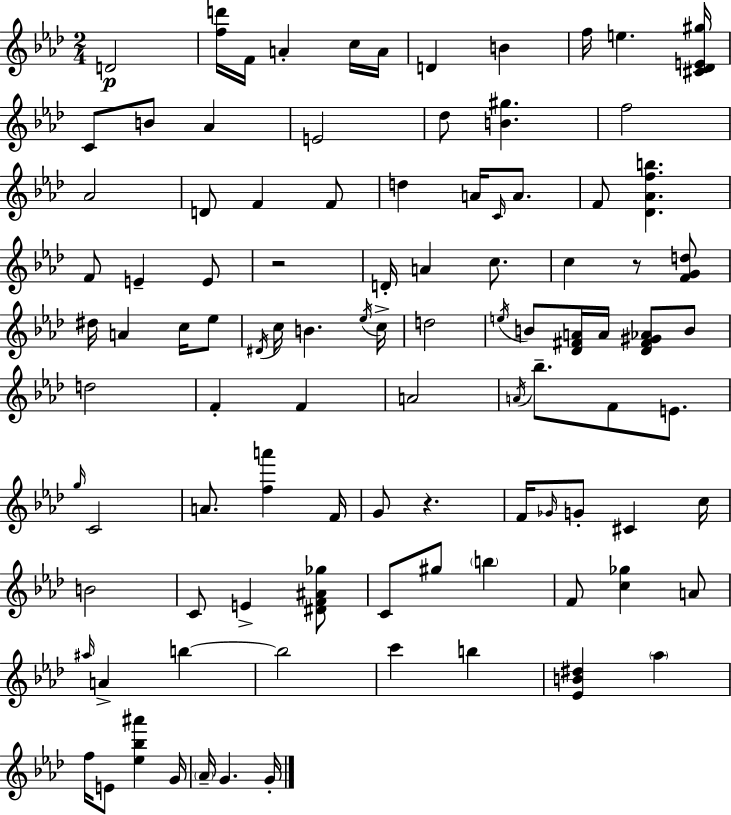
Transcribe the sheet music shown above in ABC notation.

X:1
T:
M:2/4
L:1/8
K:Fm
!p!=D4 | [f=d']/2 F/2 .=A2 c/2 =A/2 | =D2 =B2 | f/2 =e3 [^CD=E^g]/2 |
C =B A2 | =E4 | d [=B^g]3 | f4 |
A4 | =D F2 F | =d2 =A/2 {C/2} =A3/2 | F [DAf=b]3 |
F !tenuto!=E2 =E | z4 | .=D/2 =A2 c3/2 | c2 z [FG=d] |
^d/2 =A2 c/2 e | {/^D/2} c/2 =B3 {/e/2} !accent!c/2 | =d4 | {/=e/2} =B [D^F=A]/2 =A/2 [D^F^G_A] =B |
=d4 | .F2 F2 | =A4 | {/=A/2} !tenuto!b3/2 F =E3/2 |
{g/2} C4 | =A3/2 [f=a']2 F/2 | G z3 | F/2 {_G/2} .=G ^C2 =c/2 |
=B4 | C !accent!=E2 [^DF^A_g] | C ^g =b2 | F [c_g]2 =A |
{^a/2} !accent!=A2 =b2- | =b4 | c'2 =b2 | [E=B^d]2 a2 |
f/2 =E [_eb^a']2 G/2 | !tenuto!A/2 G3 .G/2 |]